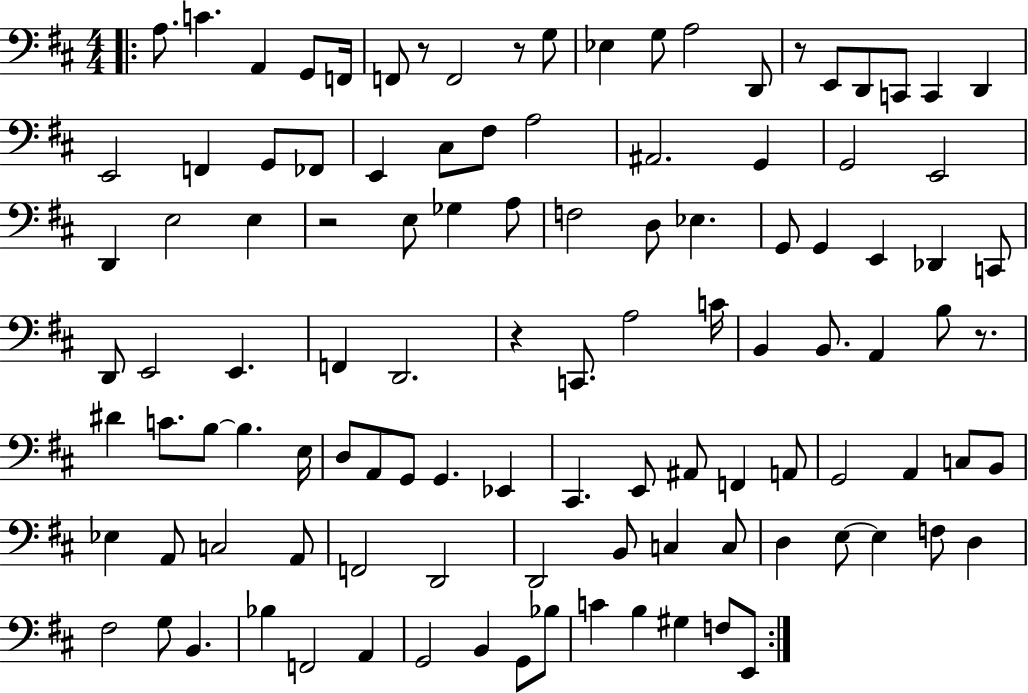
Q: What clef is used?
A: bass